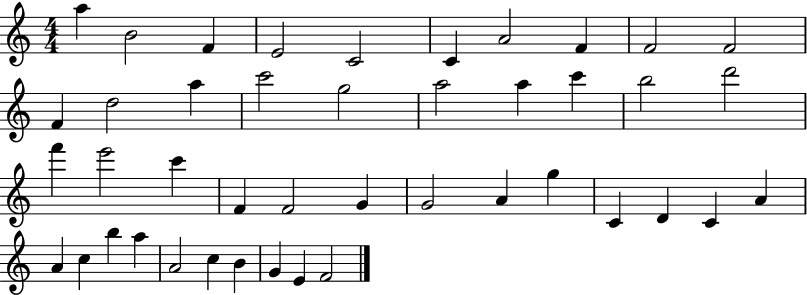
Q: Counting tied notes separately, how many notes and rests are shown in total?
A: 43